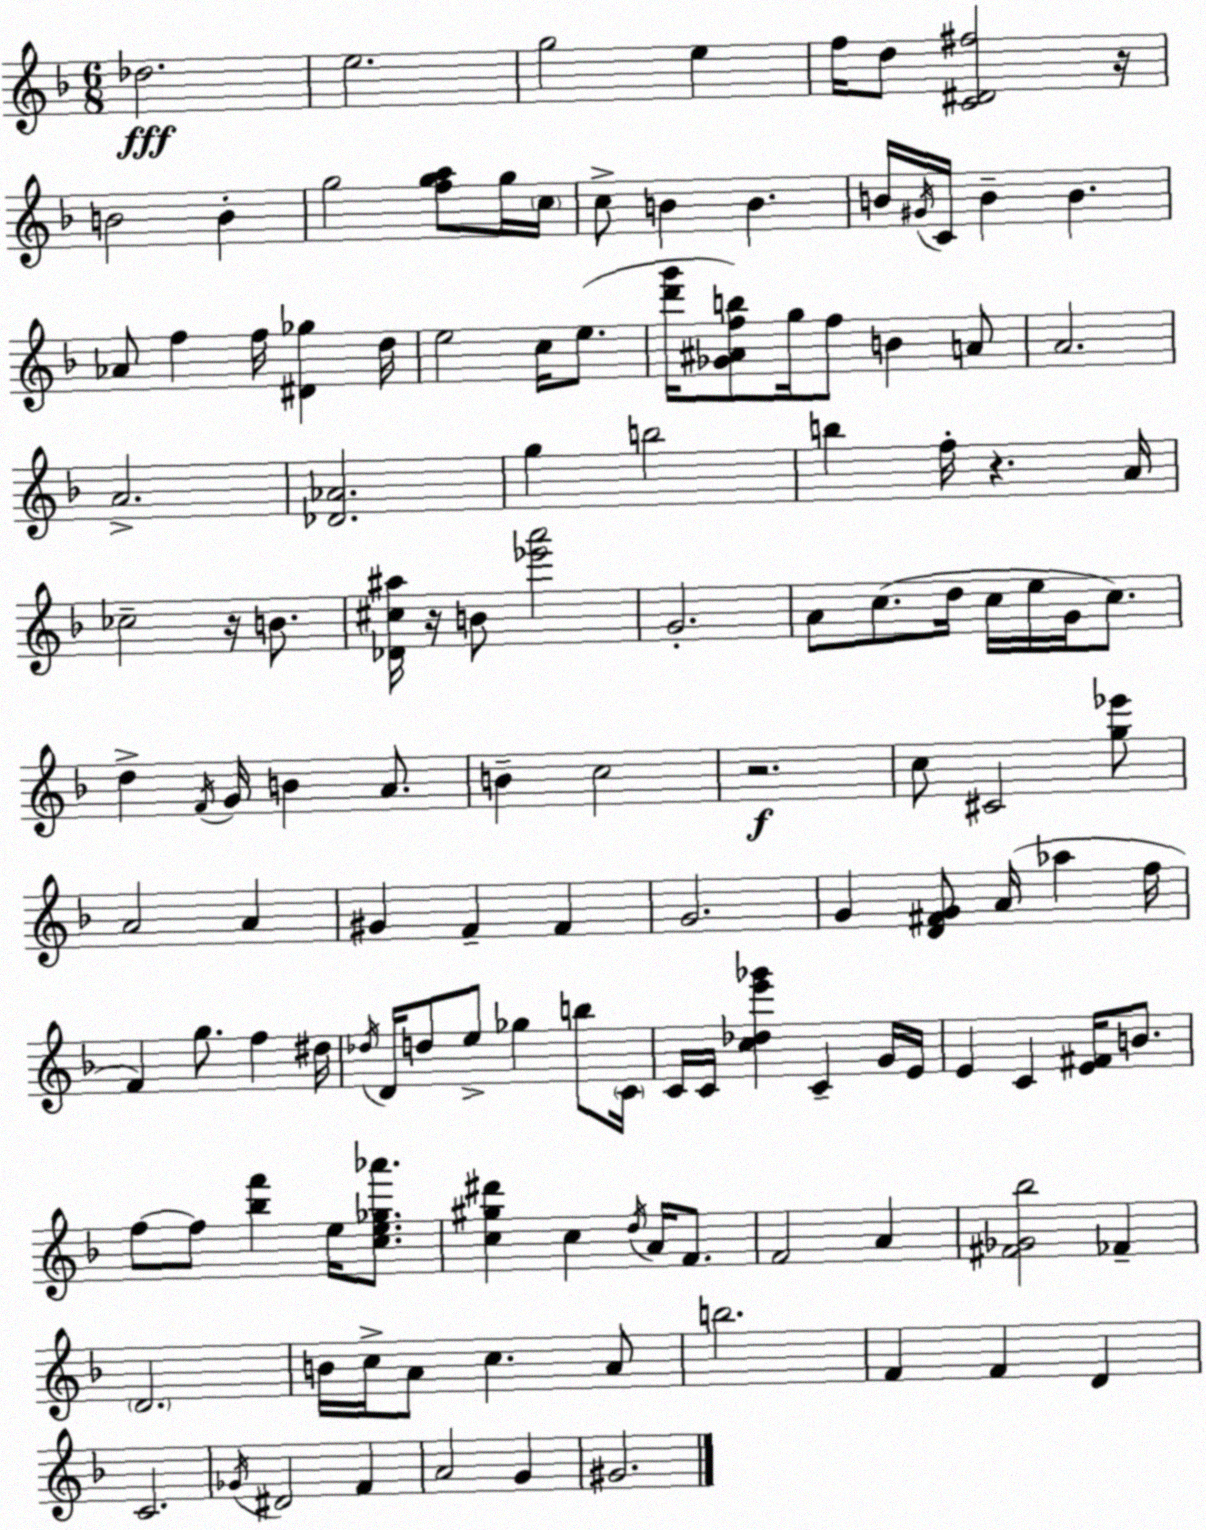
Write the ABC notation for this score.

X:1
T:
M:6/8
L:1/8
K:F
!fff!_d6 | e6 | g4 e2 | f/2 d [C^D^f]4 z/2 |
=B4 .=B2 | g4 [fga] g/2 c/2 | !accent!c =B2 =B3 | =B/2 {/^G/2} C/2 !tenuto!=B2 =B3 |
_A f2 f/2 [^D_g]2 =d/2 | e4 c/2 (e3/2 | [d'g']/2 [_G^Af=b]) =g/2 f =B2 =A | A6 |
!accent!A6 | [_D_A]6 | g2 =b4 | =b2 .f/2 z3 A/2 |
!tenuto!_c4 z/2 =B3/2 | [_D^c^a]/2 z/2 =B [_e'=a']4 | .G6 | A (c3/2 d/2 c/2 e/2 G/2 c3/2) |
!accent!d2 {/F/2} G/2 =B2 A3/2 | !tenuto!=B2 c4 | !f!z6 | c ^C4 [g_e'] |
A4 A2 | ^G2 !tenuto!F2 F2 | G6 | G2 [D^FG] (A/2 _a2 =f/2 |
F2) g3/2 f2 ^d/2 | {/_d/2} =D/2 =d !accent!e _g2 =b C/2 | C/2 C/2 [c_de'_g']2 !tenuto!C2 =G/2 E/2 | E2 C2 [E^F]/2 =B3/2 |
f- f [bf']2 e/2 [ce_g_a']3/2 | [c^g^d']2 c2 {/=d/2} A/2 F3/2 | F4 A2 | [^F_Gb]4 !tenuto!_F2 |
D6 | =B/2 !accent!c/2 A c3 A | =b6 | F2 F2 D2 |
C6 | {/_G/2} ^D4 F2 | A4 G2 | ^G6 |]